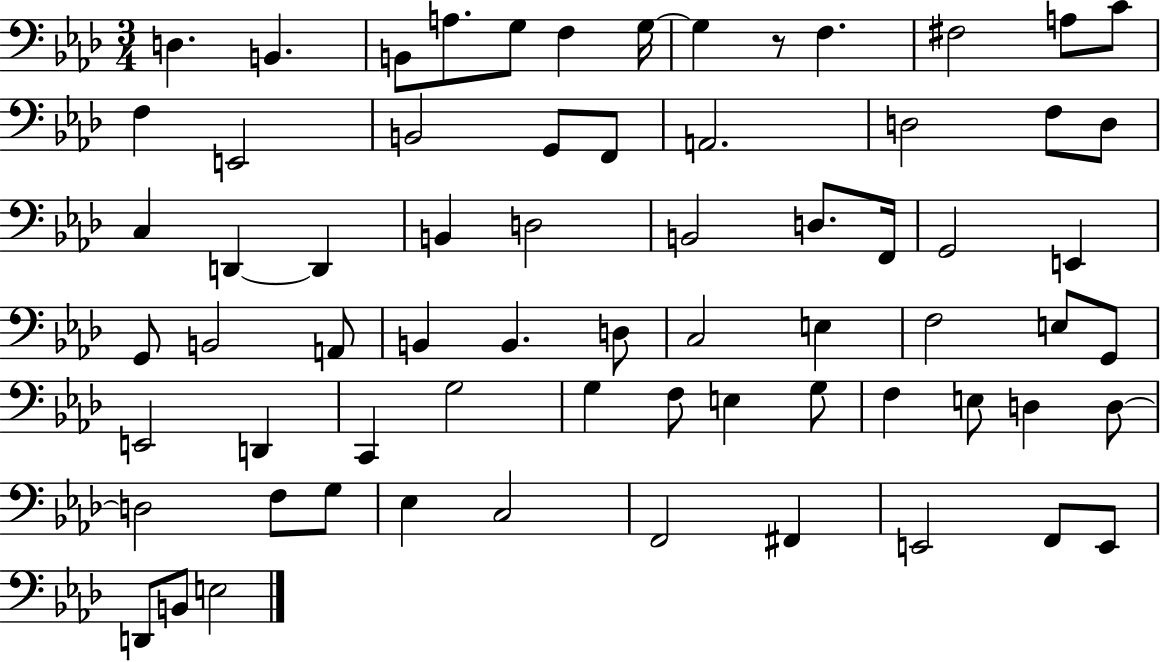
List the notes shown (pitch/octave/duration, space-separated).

D3/q. B2/q. B2/e A3/e. G3/e F3/q G3/s G3/q R/e F3/q. F#3/h A3/e C4/e F3/q E2/h B2/h G2/e F2/e A2/h. D3/h F3/e D3/e C3/q D2/q D2/q B2/q D3/h B2/h D3/e. F2/s G2/h E2/q G2/e B2/h A2/e B2/q B2/q. D3/e C3/h E3/q F3/h E3/e G2/e E2/h D2/q C2/q G3/h G3/q F3/e E3/q G3/e F3/q E3/e D3/q D3/e D3/h F3/e G3/e Eb3/q C3/h F2/h F#2/q E2/h F2/e E2/e D2/e B2/e E3/h